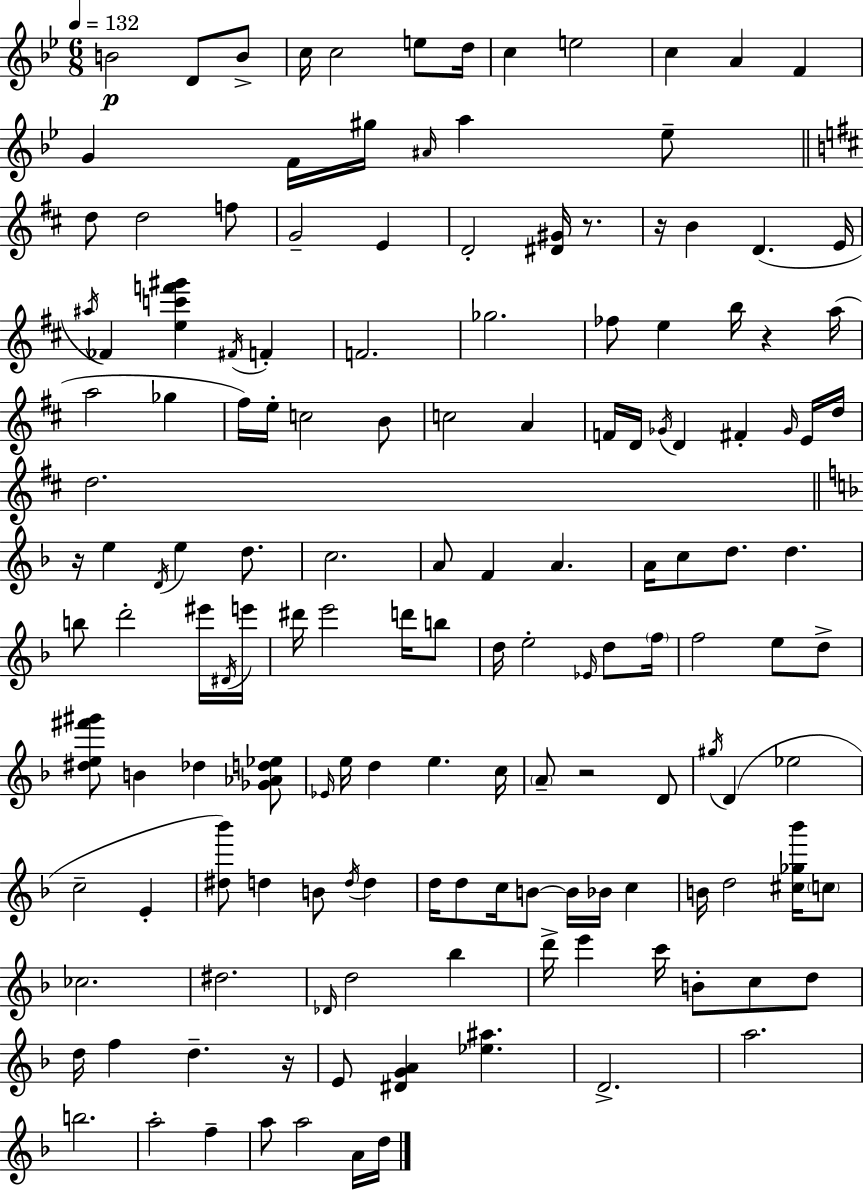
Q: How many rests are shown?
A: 6